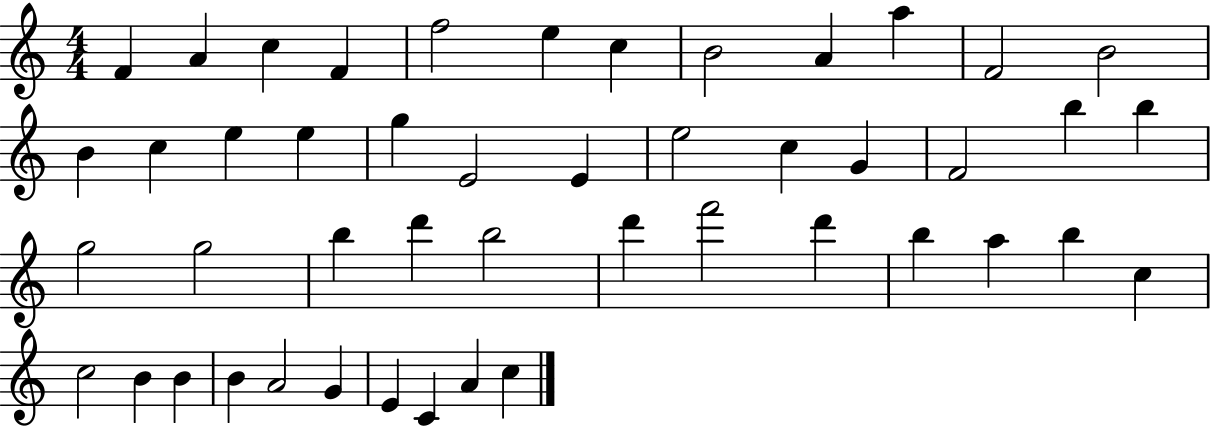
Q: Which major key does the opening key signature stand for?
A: C major